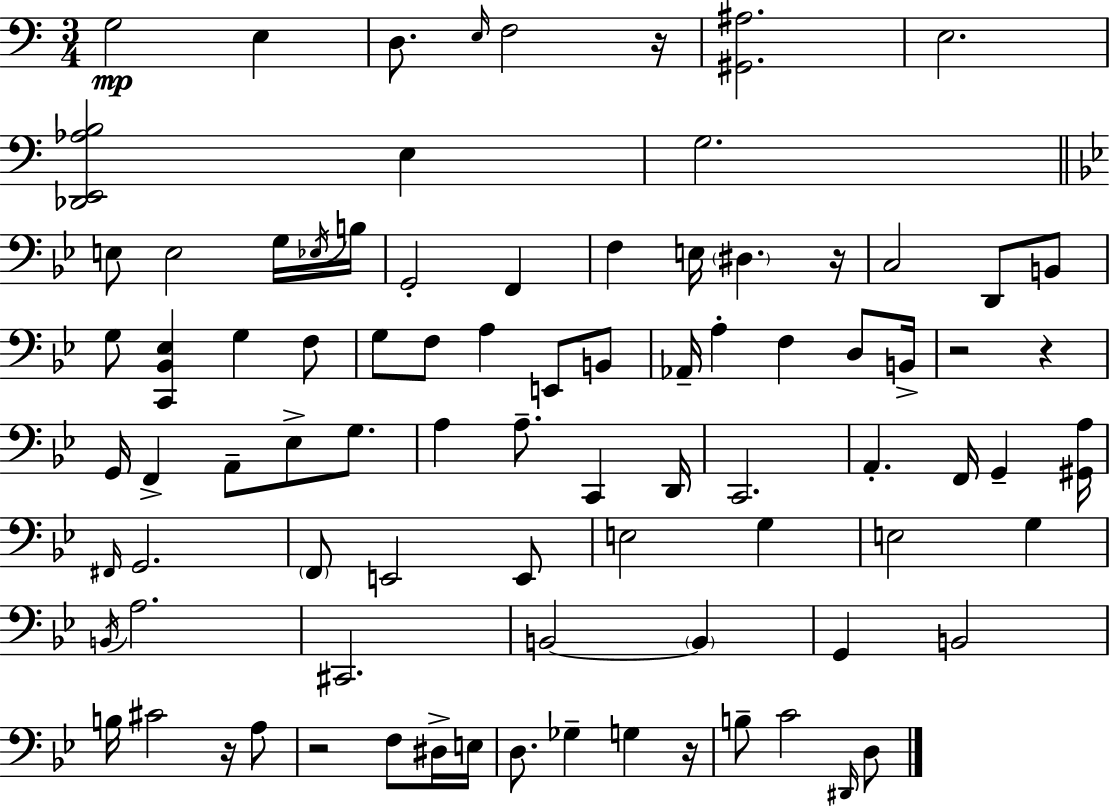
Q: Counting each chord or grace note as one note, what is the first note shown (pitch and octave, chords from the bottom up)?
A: G3